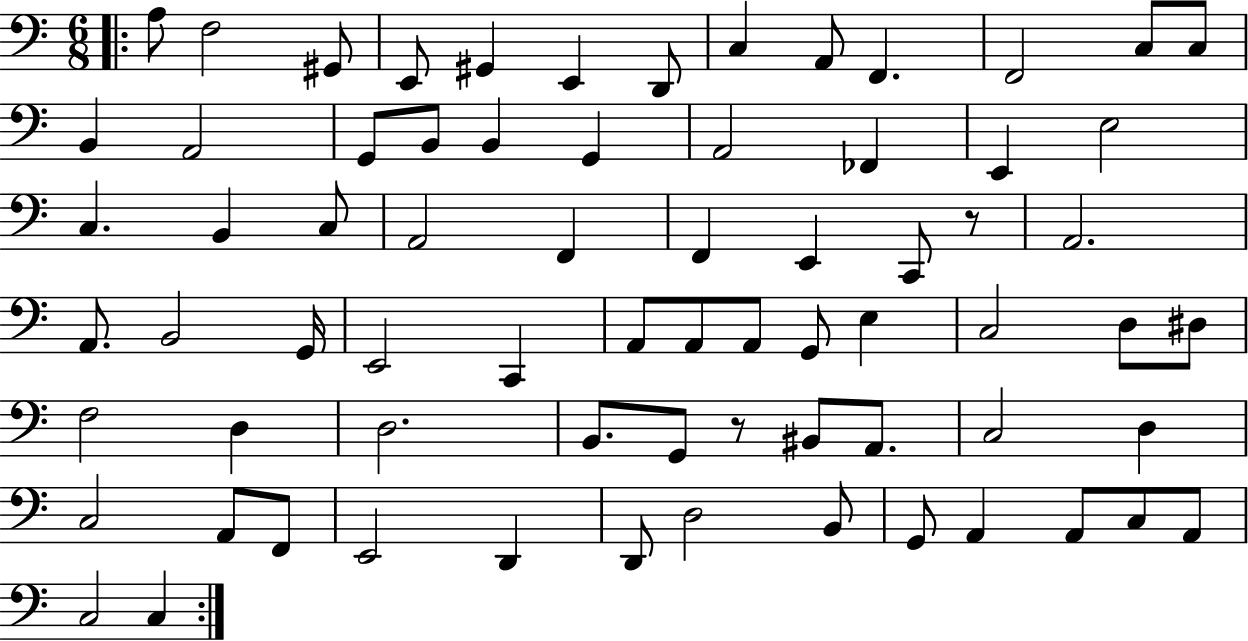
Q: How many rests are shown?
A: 2